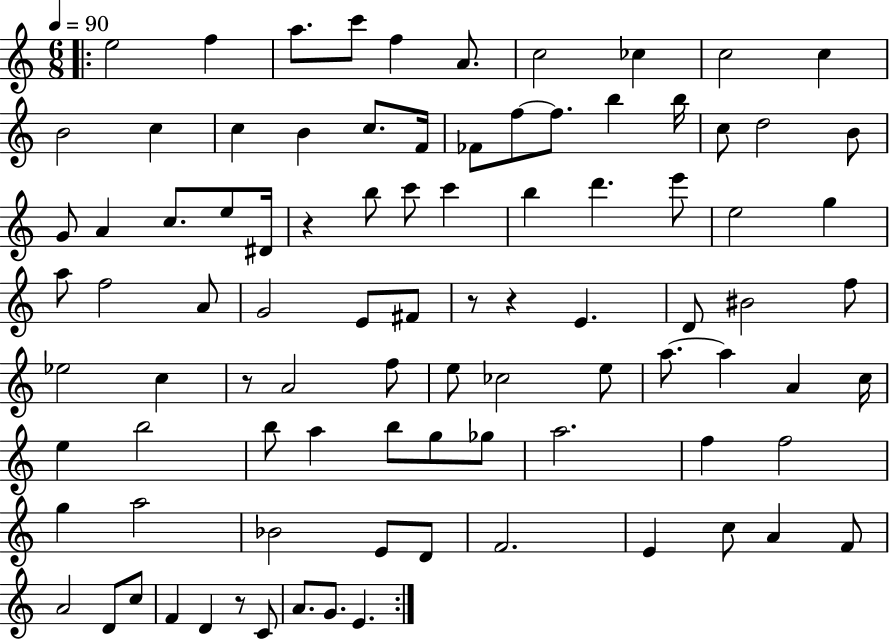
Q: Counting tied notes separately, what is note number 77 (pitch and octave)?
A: A4